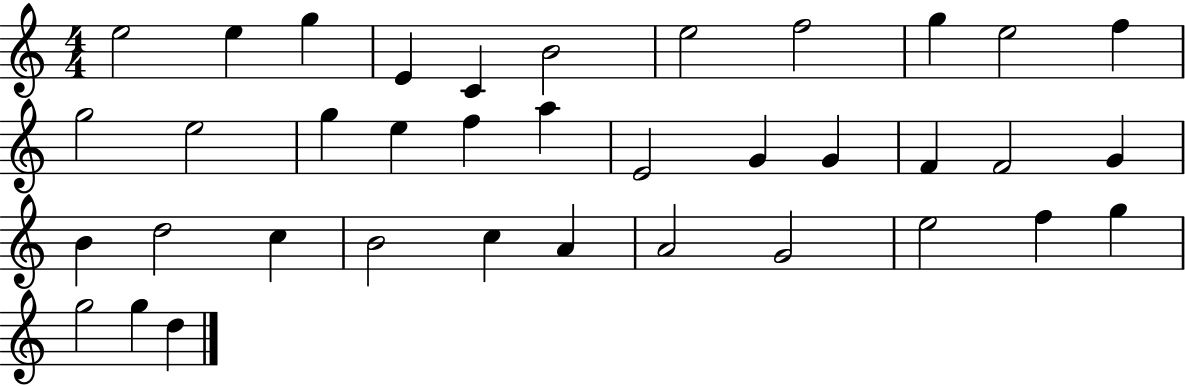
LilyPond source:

{
  \clef treble
  \numericTimeSignature
  \time 4/4
  \key c \major
  e''2 e''4 g''4 | e'4 c'4 b'2 | e''2 f''2 | g''4 e''2 f''4 | \break g''2 e''2 | g''4 e''4 f''4 a''4 | e'2 g'4 g'4 | f'4 f'2 g'4 | \break b'4 d''2 c''4 | b'2 c''4 a'4 | a'2 g'2 | e''2 f''4 g''4 | \break g''2 g''4 d''4 | \bar "|."
}